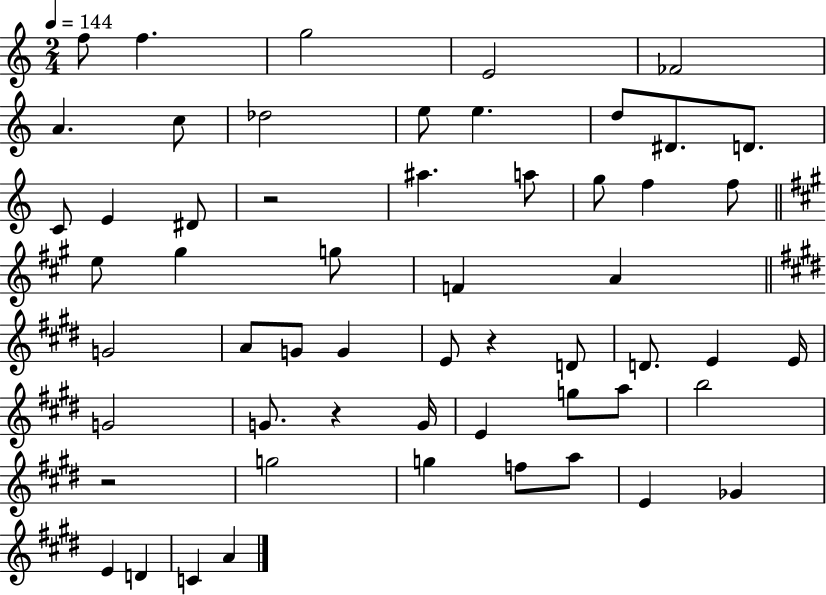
{
  \clef treble
  \numericTimeSignature
  \time 2/4
  \key c \major
  \tempo 4 = 144
  f''8 f''4. | g''2 | e'2 | fes'2 | \break a'4. c''8 | des''2 | e''8 e''4. | d''8 dis'8. d'8. | \break c'8 e'4 dis'8 | r2 | ais''4. a''8 | g''8 f''4 f''8 | \break \bar "||" \break \key a \major e''8 gis''4 g''8 | f'4 a'4 | \bar "||" \break \key e \major g'2 | a'8 g'8 g'4 | e'8 r4 d'8 | d'8. e'4 e'16 | \break g'2 | g'8. r4 g'16 | e'4 g''8 a''8 | b''2 | \break r2 | g''2 | g''4 f''8 a''8 | e'4 ges'4 | \break e'4 d'4 | c'4 a'4 | \bar "|."
}